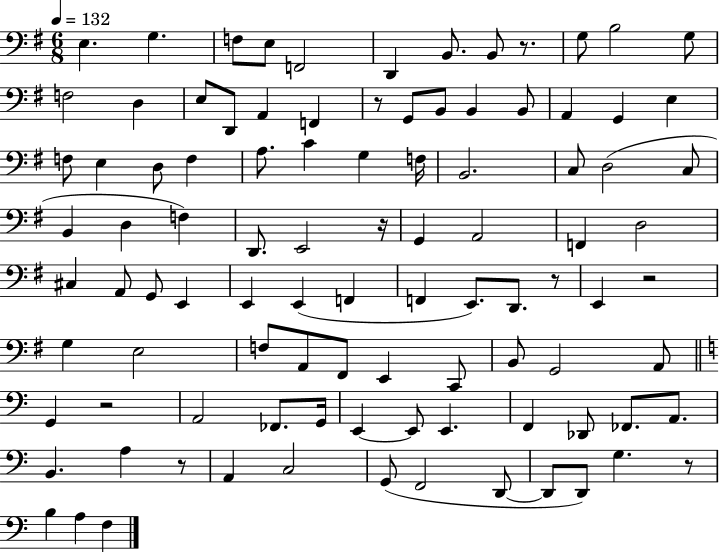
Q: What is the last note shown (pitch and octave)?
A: F3